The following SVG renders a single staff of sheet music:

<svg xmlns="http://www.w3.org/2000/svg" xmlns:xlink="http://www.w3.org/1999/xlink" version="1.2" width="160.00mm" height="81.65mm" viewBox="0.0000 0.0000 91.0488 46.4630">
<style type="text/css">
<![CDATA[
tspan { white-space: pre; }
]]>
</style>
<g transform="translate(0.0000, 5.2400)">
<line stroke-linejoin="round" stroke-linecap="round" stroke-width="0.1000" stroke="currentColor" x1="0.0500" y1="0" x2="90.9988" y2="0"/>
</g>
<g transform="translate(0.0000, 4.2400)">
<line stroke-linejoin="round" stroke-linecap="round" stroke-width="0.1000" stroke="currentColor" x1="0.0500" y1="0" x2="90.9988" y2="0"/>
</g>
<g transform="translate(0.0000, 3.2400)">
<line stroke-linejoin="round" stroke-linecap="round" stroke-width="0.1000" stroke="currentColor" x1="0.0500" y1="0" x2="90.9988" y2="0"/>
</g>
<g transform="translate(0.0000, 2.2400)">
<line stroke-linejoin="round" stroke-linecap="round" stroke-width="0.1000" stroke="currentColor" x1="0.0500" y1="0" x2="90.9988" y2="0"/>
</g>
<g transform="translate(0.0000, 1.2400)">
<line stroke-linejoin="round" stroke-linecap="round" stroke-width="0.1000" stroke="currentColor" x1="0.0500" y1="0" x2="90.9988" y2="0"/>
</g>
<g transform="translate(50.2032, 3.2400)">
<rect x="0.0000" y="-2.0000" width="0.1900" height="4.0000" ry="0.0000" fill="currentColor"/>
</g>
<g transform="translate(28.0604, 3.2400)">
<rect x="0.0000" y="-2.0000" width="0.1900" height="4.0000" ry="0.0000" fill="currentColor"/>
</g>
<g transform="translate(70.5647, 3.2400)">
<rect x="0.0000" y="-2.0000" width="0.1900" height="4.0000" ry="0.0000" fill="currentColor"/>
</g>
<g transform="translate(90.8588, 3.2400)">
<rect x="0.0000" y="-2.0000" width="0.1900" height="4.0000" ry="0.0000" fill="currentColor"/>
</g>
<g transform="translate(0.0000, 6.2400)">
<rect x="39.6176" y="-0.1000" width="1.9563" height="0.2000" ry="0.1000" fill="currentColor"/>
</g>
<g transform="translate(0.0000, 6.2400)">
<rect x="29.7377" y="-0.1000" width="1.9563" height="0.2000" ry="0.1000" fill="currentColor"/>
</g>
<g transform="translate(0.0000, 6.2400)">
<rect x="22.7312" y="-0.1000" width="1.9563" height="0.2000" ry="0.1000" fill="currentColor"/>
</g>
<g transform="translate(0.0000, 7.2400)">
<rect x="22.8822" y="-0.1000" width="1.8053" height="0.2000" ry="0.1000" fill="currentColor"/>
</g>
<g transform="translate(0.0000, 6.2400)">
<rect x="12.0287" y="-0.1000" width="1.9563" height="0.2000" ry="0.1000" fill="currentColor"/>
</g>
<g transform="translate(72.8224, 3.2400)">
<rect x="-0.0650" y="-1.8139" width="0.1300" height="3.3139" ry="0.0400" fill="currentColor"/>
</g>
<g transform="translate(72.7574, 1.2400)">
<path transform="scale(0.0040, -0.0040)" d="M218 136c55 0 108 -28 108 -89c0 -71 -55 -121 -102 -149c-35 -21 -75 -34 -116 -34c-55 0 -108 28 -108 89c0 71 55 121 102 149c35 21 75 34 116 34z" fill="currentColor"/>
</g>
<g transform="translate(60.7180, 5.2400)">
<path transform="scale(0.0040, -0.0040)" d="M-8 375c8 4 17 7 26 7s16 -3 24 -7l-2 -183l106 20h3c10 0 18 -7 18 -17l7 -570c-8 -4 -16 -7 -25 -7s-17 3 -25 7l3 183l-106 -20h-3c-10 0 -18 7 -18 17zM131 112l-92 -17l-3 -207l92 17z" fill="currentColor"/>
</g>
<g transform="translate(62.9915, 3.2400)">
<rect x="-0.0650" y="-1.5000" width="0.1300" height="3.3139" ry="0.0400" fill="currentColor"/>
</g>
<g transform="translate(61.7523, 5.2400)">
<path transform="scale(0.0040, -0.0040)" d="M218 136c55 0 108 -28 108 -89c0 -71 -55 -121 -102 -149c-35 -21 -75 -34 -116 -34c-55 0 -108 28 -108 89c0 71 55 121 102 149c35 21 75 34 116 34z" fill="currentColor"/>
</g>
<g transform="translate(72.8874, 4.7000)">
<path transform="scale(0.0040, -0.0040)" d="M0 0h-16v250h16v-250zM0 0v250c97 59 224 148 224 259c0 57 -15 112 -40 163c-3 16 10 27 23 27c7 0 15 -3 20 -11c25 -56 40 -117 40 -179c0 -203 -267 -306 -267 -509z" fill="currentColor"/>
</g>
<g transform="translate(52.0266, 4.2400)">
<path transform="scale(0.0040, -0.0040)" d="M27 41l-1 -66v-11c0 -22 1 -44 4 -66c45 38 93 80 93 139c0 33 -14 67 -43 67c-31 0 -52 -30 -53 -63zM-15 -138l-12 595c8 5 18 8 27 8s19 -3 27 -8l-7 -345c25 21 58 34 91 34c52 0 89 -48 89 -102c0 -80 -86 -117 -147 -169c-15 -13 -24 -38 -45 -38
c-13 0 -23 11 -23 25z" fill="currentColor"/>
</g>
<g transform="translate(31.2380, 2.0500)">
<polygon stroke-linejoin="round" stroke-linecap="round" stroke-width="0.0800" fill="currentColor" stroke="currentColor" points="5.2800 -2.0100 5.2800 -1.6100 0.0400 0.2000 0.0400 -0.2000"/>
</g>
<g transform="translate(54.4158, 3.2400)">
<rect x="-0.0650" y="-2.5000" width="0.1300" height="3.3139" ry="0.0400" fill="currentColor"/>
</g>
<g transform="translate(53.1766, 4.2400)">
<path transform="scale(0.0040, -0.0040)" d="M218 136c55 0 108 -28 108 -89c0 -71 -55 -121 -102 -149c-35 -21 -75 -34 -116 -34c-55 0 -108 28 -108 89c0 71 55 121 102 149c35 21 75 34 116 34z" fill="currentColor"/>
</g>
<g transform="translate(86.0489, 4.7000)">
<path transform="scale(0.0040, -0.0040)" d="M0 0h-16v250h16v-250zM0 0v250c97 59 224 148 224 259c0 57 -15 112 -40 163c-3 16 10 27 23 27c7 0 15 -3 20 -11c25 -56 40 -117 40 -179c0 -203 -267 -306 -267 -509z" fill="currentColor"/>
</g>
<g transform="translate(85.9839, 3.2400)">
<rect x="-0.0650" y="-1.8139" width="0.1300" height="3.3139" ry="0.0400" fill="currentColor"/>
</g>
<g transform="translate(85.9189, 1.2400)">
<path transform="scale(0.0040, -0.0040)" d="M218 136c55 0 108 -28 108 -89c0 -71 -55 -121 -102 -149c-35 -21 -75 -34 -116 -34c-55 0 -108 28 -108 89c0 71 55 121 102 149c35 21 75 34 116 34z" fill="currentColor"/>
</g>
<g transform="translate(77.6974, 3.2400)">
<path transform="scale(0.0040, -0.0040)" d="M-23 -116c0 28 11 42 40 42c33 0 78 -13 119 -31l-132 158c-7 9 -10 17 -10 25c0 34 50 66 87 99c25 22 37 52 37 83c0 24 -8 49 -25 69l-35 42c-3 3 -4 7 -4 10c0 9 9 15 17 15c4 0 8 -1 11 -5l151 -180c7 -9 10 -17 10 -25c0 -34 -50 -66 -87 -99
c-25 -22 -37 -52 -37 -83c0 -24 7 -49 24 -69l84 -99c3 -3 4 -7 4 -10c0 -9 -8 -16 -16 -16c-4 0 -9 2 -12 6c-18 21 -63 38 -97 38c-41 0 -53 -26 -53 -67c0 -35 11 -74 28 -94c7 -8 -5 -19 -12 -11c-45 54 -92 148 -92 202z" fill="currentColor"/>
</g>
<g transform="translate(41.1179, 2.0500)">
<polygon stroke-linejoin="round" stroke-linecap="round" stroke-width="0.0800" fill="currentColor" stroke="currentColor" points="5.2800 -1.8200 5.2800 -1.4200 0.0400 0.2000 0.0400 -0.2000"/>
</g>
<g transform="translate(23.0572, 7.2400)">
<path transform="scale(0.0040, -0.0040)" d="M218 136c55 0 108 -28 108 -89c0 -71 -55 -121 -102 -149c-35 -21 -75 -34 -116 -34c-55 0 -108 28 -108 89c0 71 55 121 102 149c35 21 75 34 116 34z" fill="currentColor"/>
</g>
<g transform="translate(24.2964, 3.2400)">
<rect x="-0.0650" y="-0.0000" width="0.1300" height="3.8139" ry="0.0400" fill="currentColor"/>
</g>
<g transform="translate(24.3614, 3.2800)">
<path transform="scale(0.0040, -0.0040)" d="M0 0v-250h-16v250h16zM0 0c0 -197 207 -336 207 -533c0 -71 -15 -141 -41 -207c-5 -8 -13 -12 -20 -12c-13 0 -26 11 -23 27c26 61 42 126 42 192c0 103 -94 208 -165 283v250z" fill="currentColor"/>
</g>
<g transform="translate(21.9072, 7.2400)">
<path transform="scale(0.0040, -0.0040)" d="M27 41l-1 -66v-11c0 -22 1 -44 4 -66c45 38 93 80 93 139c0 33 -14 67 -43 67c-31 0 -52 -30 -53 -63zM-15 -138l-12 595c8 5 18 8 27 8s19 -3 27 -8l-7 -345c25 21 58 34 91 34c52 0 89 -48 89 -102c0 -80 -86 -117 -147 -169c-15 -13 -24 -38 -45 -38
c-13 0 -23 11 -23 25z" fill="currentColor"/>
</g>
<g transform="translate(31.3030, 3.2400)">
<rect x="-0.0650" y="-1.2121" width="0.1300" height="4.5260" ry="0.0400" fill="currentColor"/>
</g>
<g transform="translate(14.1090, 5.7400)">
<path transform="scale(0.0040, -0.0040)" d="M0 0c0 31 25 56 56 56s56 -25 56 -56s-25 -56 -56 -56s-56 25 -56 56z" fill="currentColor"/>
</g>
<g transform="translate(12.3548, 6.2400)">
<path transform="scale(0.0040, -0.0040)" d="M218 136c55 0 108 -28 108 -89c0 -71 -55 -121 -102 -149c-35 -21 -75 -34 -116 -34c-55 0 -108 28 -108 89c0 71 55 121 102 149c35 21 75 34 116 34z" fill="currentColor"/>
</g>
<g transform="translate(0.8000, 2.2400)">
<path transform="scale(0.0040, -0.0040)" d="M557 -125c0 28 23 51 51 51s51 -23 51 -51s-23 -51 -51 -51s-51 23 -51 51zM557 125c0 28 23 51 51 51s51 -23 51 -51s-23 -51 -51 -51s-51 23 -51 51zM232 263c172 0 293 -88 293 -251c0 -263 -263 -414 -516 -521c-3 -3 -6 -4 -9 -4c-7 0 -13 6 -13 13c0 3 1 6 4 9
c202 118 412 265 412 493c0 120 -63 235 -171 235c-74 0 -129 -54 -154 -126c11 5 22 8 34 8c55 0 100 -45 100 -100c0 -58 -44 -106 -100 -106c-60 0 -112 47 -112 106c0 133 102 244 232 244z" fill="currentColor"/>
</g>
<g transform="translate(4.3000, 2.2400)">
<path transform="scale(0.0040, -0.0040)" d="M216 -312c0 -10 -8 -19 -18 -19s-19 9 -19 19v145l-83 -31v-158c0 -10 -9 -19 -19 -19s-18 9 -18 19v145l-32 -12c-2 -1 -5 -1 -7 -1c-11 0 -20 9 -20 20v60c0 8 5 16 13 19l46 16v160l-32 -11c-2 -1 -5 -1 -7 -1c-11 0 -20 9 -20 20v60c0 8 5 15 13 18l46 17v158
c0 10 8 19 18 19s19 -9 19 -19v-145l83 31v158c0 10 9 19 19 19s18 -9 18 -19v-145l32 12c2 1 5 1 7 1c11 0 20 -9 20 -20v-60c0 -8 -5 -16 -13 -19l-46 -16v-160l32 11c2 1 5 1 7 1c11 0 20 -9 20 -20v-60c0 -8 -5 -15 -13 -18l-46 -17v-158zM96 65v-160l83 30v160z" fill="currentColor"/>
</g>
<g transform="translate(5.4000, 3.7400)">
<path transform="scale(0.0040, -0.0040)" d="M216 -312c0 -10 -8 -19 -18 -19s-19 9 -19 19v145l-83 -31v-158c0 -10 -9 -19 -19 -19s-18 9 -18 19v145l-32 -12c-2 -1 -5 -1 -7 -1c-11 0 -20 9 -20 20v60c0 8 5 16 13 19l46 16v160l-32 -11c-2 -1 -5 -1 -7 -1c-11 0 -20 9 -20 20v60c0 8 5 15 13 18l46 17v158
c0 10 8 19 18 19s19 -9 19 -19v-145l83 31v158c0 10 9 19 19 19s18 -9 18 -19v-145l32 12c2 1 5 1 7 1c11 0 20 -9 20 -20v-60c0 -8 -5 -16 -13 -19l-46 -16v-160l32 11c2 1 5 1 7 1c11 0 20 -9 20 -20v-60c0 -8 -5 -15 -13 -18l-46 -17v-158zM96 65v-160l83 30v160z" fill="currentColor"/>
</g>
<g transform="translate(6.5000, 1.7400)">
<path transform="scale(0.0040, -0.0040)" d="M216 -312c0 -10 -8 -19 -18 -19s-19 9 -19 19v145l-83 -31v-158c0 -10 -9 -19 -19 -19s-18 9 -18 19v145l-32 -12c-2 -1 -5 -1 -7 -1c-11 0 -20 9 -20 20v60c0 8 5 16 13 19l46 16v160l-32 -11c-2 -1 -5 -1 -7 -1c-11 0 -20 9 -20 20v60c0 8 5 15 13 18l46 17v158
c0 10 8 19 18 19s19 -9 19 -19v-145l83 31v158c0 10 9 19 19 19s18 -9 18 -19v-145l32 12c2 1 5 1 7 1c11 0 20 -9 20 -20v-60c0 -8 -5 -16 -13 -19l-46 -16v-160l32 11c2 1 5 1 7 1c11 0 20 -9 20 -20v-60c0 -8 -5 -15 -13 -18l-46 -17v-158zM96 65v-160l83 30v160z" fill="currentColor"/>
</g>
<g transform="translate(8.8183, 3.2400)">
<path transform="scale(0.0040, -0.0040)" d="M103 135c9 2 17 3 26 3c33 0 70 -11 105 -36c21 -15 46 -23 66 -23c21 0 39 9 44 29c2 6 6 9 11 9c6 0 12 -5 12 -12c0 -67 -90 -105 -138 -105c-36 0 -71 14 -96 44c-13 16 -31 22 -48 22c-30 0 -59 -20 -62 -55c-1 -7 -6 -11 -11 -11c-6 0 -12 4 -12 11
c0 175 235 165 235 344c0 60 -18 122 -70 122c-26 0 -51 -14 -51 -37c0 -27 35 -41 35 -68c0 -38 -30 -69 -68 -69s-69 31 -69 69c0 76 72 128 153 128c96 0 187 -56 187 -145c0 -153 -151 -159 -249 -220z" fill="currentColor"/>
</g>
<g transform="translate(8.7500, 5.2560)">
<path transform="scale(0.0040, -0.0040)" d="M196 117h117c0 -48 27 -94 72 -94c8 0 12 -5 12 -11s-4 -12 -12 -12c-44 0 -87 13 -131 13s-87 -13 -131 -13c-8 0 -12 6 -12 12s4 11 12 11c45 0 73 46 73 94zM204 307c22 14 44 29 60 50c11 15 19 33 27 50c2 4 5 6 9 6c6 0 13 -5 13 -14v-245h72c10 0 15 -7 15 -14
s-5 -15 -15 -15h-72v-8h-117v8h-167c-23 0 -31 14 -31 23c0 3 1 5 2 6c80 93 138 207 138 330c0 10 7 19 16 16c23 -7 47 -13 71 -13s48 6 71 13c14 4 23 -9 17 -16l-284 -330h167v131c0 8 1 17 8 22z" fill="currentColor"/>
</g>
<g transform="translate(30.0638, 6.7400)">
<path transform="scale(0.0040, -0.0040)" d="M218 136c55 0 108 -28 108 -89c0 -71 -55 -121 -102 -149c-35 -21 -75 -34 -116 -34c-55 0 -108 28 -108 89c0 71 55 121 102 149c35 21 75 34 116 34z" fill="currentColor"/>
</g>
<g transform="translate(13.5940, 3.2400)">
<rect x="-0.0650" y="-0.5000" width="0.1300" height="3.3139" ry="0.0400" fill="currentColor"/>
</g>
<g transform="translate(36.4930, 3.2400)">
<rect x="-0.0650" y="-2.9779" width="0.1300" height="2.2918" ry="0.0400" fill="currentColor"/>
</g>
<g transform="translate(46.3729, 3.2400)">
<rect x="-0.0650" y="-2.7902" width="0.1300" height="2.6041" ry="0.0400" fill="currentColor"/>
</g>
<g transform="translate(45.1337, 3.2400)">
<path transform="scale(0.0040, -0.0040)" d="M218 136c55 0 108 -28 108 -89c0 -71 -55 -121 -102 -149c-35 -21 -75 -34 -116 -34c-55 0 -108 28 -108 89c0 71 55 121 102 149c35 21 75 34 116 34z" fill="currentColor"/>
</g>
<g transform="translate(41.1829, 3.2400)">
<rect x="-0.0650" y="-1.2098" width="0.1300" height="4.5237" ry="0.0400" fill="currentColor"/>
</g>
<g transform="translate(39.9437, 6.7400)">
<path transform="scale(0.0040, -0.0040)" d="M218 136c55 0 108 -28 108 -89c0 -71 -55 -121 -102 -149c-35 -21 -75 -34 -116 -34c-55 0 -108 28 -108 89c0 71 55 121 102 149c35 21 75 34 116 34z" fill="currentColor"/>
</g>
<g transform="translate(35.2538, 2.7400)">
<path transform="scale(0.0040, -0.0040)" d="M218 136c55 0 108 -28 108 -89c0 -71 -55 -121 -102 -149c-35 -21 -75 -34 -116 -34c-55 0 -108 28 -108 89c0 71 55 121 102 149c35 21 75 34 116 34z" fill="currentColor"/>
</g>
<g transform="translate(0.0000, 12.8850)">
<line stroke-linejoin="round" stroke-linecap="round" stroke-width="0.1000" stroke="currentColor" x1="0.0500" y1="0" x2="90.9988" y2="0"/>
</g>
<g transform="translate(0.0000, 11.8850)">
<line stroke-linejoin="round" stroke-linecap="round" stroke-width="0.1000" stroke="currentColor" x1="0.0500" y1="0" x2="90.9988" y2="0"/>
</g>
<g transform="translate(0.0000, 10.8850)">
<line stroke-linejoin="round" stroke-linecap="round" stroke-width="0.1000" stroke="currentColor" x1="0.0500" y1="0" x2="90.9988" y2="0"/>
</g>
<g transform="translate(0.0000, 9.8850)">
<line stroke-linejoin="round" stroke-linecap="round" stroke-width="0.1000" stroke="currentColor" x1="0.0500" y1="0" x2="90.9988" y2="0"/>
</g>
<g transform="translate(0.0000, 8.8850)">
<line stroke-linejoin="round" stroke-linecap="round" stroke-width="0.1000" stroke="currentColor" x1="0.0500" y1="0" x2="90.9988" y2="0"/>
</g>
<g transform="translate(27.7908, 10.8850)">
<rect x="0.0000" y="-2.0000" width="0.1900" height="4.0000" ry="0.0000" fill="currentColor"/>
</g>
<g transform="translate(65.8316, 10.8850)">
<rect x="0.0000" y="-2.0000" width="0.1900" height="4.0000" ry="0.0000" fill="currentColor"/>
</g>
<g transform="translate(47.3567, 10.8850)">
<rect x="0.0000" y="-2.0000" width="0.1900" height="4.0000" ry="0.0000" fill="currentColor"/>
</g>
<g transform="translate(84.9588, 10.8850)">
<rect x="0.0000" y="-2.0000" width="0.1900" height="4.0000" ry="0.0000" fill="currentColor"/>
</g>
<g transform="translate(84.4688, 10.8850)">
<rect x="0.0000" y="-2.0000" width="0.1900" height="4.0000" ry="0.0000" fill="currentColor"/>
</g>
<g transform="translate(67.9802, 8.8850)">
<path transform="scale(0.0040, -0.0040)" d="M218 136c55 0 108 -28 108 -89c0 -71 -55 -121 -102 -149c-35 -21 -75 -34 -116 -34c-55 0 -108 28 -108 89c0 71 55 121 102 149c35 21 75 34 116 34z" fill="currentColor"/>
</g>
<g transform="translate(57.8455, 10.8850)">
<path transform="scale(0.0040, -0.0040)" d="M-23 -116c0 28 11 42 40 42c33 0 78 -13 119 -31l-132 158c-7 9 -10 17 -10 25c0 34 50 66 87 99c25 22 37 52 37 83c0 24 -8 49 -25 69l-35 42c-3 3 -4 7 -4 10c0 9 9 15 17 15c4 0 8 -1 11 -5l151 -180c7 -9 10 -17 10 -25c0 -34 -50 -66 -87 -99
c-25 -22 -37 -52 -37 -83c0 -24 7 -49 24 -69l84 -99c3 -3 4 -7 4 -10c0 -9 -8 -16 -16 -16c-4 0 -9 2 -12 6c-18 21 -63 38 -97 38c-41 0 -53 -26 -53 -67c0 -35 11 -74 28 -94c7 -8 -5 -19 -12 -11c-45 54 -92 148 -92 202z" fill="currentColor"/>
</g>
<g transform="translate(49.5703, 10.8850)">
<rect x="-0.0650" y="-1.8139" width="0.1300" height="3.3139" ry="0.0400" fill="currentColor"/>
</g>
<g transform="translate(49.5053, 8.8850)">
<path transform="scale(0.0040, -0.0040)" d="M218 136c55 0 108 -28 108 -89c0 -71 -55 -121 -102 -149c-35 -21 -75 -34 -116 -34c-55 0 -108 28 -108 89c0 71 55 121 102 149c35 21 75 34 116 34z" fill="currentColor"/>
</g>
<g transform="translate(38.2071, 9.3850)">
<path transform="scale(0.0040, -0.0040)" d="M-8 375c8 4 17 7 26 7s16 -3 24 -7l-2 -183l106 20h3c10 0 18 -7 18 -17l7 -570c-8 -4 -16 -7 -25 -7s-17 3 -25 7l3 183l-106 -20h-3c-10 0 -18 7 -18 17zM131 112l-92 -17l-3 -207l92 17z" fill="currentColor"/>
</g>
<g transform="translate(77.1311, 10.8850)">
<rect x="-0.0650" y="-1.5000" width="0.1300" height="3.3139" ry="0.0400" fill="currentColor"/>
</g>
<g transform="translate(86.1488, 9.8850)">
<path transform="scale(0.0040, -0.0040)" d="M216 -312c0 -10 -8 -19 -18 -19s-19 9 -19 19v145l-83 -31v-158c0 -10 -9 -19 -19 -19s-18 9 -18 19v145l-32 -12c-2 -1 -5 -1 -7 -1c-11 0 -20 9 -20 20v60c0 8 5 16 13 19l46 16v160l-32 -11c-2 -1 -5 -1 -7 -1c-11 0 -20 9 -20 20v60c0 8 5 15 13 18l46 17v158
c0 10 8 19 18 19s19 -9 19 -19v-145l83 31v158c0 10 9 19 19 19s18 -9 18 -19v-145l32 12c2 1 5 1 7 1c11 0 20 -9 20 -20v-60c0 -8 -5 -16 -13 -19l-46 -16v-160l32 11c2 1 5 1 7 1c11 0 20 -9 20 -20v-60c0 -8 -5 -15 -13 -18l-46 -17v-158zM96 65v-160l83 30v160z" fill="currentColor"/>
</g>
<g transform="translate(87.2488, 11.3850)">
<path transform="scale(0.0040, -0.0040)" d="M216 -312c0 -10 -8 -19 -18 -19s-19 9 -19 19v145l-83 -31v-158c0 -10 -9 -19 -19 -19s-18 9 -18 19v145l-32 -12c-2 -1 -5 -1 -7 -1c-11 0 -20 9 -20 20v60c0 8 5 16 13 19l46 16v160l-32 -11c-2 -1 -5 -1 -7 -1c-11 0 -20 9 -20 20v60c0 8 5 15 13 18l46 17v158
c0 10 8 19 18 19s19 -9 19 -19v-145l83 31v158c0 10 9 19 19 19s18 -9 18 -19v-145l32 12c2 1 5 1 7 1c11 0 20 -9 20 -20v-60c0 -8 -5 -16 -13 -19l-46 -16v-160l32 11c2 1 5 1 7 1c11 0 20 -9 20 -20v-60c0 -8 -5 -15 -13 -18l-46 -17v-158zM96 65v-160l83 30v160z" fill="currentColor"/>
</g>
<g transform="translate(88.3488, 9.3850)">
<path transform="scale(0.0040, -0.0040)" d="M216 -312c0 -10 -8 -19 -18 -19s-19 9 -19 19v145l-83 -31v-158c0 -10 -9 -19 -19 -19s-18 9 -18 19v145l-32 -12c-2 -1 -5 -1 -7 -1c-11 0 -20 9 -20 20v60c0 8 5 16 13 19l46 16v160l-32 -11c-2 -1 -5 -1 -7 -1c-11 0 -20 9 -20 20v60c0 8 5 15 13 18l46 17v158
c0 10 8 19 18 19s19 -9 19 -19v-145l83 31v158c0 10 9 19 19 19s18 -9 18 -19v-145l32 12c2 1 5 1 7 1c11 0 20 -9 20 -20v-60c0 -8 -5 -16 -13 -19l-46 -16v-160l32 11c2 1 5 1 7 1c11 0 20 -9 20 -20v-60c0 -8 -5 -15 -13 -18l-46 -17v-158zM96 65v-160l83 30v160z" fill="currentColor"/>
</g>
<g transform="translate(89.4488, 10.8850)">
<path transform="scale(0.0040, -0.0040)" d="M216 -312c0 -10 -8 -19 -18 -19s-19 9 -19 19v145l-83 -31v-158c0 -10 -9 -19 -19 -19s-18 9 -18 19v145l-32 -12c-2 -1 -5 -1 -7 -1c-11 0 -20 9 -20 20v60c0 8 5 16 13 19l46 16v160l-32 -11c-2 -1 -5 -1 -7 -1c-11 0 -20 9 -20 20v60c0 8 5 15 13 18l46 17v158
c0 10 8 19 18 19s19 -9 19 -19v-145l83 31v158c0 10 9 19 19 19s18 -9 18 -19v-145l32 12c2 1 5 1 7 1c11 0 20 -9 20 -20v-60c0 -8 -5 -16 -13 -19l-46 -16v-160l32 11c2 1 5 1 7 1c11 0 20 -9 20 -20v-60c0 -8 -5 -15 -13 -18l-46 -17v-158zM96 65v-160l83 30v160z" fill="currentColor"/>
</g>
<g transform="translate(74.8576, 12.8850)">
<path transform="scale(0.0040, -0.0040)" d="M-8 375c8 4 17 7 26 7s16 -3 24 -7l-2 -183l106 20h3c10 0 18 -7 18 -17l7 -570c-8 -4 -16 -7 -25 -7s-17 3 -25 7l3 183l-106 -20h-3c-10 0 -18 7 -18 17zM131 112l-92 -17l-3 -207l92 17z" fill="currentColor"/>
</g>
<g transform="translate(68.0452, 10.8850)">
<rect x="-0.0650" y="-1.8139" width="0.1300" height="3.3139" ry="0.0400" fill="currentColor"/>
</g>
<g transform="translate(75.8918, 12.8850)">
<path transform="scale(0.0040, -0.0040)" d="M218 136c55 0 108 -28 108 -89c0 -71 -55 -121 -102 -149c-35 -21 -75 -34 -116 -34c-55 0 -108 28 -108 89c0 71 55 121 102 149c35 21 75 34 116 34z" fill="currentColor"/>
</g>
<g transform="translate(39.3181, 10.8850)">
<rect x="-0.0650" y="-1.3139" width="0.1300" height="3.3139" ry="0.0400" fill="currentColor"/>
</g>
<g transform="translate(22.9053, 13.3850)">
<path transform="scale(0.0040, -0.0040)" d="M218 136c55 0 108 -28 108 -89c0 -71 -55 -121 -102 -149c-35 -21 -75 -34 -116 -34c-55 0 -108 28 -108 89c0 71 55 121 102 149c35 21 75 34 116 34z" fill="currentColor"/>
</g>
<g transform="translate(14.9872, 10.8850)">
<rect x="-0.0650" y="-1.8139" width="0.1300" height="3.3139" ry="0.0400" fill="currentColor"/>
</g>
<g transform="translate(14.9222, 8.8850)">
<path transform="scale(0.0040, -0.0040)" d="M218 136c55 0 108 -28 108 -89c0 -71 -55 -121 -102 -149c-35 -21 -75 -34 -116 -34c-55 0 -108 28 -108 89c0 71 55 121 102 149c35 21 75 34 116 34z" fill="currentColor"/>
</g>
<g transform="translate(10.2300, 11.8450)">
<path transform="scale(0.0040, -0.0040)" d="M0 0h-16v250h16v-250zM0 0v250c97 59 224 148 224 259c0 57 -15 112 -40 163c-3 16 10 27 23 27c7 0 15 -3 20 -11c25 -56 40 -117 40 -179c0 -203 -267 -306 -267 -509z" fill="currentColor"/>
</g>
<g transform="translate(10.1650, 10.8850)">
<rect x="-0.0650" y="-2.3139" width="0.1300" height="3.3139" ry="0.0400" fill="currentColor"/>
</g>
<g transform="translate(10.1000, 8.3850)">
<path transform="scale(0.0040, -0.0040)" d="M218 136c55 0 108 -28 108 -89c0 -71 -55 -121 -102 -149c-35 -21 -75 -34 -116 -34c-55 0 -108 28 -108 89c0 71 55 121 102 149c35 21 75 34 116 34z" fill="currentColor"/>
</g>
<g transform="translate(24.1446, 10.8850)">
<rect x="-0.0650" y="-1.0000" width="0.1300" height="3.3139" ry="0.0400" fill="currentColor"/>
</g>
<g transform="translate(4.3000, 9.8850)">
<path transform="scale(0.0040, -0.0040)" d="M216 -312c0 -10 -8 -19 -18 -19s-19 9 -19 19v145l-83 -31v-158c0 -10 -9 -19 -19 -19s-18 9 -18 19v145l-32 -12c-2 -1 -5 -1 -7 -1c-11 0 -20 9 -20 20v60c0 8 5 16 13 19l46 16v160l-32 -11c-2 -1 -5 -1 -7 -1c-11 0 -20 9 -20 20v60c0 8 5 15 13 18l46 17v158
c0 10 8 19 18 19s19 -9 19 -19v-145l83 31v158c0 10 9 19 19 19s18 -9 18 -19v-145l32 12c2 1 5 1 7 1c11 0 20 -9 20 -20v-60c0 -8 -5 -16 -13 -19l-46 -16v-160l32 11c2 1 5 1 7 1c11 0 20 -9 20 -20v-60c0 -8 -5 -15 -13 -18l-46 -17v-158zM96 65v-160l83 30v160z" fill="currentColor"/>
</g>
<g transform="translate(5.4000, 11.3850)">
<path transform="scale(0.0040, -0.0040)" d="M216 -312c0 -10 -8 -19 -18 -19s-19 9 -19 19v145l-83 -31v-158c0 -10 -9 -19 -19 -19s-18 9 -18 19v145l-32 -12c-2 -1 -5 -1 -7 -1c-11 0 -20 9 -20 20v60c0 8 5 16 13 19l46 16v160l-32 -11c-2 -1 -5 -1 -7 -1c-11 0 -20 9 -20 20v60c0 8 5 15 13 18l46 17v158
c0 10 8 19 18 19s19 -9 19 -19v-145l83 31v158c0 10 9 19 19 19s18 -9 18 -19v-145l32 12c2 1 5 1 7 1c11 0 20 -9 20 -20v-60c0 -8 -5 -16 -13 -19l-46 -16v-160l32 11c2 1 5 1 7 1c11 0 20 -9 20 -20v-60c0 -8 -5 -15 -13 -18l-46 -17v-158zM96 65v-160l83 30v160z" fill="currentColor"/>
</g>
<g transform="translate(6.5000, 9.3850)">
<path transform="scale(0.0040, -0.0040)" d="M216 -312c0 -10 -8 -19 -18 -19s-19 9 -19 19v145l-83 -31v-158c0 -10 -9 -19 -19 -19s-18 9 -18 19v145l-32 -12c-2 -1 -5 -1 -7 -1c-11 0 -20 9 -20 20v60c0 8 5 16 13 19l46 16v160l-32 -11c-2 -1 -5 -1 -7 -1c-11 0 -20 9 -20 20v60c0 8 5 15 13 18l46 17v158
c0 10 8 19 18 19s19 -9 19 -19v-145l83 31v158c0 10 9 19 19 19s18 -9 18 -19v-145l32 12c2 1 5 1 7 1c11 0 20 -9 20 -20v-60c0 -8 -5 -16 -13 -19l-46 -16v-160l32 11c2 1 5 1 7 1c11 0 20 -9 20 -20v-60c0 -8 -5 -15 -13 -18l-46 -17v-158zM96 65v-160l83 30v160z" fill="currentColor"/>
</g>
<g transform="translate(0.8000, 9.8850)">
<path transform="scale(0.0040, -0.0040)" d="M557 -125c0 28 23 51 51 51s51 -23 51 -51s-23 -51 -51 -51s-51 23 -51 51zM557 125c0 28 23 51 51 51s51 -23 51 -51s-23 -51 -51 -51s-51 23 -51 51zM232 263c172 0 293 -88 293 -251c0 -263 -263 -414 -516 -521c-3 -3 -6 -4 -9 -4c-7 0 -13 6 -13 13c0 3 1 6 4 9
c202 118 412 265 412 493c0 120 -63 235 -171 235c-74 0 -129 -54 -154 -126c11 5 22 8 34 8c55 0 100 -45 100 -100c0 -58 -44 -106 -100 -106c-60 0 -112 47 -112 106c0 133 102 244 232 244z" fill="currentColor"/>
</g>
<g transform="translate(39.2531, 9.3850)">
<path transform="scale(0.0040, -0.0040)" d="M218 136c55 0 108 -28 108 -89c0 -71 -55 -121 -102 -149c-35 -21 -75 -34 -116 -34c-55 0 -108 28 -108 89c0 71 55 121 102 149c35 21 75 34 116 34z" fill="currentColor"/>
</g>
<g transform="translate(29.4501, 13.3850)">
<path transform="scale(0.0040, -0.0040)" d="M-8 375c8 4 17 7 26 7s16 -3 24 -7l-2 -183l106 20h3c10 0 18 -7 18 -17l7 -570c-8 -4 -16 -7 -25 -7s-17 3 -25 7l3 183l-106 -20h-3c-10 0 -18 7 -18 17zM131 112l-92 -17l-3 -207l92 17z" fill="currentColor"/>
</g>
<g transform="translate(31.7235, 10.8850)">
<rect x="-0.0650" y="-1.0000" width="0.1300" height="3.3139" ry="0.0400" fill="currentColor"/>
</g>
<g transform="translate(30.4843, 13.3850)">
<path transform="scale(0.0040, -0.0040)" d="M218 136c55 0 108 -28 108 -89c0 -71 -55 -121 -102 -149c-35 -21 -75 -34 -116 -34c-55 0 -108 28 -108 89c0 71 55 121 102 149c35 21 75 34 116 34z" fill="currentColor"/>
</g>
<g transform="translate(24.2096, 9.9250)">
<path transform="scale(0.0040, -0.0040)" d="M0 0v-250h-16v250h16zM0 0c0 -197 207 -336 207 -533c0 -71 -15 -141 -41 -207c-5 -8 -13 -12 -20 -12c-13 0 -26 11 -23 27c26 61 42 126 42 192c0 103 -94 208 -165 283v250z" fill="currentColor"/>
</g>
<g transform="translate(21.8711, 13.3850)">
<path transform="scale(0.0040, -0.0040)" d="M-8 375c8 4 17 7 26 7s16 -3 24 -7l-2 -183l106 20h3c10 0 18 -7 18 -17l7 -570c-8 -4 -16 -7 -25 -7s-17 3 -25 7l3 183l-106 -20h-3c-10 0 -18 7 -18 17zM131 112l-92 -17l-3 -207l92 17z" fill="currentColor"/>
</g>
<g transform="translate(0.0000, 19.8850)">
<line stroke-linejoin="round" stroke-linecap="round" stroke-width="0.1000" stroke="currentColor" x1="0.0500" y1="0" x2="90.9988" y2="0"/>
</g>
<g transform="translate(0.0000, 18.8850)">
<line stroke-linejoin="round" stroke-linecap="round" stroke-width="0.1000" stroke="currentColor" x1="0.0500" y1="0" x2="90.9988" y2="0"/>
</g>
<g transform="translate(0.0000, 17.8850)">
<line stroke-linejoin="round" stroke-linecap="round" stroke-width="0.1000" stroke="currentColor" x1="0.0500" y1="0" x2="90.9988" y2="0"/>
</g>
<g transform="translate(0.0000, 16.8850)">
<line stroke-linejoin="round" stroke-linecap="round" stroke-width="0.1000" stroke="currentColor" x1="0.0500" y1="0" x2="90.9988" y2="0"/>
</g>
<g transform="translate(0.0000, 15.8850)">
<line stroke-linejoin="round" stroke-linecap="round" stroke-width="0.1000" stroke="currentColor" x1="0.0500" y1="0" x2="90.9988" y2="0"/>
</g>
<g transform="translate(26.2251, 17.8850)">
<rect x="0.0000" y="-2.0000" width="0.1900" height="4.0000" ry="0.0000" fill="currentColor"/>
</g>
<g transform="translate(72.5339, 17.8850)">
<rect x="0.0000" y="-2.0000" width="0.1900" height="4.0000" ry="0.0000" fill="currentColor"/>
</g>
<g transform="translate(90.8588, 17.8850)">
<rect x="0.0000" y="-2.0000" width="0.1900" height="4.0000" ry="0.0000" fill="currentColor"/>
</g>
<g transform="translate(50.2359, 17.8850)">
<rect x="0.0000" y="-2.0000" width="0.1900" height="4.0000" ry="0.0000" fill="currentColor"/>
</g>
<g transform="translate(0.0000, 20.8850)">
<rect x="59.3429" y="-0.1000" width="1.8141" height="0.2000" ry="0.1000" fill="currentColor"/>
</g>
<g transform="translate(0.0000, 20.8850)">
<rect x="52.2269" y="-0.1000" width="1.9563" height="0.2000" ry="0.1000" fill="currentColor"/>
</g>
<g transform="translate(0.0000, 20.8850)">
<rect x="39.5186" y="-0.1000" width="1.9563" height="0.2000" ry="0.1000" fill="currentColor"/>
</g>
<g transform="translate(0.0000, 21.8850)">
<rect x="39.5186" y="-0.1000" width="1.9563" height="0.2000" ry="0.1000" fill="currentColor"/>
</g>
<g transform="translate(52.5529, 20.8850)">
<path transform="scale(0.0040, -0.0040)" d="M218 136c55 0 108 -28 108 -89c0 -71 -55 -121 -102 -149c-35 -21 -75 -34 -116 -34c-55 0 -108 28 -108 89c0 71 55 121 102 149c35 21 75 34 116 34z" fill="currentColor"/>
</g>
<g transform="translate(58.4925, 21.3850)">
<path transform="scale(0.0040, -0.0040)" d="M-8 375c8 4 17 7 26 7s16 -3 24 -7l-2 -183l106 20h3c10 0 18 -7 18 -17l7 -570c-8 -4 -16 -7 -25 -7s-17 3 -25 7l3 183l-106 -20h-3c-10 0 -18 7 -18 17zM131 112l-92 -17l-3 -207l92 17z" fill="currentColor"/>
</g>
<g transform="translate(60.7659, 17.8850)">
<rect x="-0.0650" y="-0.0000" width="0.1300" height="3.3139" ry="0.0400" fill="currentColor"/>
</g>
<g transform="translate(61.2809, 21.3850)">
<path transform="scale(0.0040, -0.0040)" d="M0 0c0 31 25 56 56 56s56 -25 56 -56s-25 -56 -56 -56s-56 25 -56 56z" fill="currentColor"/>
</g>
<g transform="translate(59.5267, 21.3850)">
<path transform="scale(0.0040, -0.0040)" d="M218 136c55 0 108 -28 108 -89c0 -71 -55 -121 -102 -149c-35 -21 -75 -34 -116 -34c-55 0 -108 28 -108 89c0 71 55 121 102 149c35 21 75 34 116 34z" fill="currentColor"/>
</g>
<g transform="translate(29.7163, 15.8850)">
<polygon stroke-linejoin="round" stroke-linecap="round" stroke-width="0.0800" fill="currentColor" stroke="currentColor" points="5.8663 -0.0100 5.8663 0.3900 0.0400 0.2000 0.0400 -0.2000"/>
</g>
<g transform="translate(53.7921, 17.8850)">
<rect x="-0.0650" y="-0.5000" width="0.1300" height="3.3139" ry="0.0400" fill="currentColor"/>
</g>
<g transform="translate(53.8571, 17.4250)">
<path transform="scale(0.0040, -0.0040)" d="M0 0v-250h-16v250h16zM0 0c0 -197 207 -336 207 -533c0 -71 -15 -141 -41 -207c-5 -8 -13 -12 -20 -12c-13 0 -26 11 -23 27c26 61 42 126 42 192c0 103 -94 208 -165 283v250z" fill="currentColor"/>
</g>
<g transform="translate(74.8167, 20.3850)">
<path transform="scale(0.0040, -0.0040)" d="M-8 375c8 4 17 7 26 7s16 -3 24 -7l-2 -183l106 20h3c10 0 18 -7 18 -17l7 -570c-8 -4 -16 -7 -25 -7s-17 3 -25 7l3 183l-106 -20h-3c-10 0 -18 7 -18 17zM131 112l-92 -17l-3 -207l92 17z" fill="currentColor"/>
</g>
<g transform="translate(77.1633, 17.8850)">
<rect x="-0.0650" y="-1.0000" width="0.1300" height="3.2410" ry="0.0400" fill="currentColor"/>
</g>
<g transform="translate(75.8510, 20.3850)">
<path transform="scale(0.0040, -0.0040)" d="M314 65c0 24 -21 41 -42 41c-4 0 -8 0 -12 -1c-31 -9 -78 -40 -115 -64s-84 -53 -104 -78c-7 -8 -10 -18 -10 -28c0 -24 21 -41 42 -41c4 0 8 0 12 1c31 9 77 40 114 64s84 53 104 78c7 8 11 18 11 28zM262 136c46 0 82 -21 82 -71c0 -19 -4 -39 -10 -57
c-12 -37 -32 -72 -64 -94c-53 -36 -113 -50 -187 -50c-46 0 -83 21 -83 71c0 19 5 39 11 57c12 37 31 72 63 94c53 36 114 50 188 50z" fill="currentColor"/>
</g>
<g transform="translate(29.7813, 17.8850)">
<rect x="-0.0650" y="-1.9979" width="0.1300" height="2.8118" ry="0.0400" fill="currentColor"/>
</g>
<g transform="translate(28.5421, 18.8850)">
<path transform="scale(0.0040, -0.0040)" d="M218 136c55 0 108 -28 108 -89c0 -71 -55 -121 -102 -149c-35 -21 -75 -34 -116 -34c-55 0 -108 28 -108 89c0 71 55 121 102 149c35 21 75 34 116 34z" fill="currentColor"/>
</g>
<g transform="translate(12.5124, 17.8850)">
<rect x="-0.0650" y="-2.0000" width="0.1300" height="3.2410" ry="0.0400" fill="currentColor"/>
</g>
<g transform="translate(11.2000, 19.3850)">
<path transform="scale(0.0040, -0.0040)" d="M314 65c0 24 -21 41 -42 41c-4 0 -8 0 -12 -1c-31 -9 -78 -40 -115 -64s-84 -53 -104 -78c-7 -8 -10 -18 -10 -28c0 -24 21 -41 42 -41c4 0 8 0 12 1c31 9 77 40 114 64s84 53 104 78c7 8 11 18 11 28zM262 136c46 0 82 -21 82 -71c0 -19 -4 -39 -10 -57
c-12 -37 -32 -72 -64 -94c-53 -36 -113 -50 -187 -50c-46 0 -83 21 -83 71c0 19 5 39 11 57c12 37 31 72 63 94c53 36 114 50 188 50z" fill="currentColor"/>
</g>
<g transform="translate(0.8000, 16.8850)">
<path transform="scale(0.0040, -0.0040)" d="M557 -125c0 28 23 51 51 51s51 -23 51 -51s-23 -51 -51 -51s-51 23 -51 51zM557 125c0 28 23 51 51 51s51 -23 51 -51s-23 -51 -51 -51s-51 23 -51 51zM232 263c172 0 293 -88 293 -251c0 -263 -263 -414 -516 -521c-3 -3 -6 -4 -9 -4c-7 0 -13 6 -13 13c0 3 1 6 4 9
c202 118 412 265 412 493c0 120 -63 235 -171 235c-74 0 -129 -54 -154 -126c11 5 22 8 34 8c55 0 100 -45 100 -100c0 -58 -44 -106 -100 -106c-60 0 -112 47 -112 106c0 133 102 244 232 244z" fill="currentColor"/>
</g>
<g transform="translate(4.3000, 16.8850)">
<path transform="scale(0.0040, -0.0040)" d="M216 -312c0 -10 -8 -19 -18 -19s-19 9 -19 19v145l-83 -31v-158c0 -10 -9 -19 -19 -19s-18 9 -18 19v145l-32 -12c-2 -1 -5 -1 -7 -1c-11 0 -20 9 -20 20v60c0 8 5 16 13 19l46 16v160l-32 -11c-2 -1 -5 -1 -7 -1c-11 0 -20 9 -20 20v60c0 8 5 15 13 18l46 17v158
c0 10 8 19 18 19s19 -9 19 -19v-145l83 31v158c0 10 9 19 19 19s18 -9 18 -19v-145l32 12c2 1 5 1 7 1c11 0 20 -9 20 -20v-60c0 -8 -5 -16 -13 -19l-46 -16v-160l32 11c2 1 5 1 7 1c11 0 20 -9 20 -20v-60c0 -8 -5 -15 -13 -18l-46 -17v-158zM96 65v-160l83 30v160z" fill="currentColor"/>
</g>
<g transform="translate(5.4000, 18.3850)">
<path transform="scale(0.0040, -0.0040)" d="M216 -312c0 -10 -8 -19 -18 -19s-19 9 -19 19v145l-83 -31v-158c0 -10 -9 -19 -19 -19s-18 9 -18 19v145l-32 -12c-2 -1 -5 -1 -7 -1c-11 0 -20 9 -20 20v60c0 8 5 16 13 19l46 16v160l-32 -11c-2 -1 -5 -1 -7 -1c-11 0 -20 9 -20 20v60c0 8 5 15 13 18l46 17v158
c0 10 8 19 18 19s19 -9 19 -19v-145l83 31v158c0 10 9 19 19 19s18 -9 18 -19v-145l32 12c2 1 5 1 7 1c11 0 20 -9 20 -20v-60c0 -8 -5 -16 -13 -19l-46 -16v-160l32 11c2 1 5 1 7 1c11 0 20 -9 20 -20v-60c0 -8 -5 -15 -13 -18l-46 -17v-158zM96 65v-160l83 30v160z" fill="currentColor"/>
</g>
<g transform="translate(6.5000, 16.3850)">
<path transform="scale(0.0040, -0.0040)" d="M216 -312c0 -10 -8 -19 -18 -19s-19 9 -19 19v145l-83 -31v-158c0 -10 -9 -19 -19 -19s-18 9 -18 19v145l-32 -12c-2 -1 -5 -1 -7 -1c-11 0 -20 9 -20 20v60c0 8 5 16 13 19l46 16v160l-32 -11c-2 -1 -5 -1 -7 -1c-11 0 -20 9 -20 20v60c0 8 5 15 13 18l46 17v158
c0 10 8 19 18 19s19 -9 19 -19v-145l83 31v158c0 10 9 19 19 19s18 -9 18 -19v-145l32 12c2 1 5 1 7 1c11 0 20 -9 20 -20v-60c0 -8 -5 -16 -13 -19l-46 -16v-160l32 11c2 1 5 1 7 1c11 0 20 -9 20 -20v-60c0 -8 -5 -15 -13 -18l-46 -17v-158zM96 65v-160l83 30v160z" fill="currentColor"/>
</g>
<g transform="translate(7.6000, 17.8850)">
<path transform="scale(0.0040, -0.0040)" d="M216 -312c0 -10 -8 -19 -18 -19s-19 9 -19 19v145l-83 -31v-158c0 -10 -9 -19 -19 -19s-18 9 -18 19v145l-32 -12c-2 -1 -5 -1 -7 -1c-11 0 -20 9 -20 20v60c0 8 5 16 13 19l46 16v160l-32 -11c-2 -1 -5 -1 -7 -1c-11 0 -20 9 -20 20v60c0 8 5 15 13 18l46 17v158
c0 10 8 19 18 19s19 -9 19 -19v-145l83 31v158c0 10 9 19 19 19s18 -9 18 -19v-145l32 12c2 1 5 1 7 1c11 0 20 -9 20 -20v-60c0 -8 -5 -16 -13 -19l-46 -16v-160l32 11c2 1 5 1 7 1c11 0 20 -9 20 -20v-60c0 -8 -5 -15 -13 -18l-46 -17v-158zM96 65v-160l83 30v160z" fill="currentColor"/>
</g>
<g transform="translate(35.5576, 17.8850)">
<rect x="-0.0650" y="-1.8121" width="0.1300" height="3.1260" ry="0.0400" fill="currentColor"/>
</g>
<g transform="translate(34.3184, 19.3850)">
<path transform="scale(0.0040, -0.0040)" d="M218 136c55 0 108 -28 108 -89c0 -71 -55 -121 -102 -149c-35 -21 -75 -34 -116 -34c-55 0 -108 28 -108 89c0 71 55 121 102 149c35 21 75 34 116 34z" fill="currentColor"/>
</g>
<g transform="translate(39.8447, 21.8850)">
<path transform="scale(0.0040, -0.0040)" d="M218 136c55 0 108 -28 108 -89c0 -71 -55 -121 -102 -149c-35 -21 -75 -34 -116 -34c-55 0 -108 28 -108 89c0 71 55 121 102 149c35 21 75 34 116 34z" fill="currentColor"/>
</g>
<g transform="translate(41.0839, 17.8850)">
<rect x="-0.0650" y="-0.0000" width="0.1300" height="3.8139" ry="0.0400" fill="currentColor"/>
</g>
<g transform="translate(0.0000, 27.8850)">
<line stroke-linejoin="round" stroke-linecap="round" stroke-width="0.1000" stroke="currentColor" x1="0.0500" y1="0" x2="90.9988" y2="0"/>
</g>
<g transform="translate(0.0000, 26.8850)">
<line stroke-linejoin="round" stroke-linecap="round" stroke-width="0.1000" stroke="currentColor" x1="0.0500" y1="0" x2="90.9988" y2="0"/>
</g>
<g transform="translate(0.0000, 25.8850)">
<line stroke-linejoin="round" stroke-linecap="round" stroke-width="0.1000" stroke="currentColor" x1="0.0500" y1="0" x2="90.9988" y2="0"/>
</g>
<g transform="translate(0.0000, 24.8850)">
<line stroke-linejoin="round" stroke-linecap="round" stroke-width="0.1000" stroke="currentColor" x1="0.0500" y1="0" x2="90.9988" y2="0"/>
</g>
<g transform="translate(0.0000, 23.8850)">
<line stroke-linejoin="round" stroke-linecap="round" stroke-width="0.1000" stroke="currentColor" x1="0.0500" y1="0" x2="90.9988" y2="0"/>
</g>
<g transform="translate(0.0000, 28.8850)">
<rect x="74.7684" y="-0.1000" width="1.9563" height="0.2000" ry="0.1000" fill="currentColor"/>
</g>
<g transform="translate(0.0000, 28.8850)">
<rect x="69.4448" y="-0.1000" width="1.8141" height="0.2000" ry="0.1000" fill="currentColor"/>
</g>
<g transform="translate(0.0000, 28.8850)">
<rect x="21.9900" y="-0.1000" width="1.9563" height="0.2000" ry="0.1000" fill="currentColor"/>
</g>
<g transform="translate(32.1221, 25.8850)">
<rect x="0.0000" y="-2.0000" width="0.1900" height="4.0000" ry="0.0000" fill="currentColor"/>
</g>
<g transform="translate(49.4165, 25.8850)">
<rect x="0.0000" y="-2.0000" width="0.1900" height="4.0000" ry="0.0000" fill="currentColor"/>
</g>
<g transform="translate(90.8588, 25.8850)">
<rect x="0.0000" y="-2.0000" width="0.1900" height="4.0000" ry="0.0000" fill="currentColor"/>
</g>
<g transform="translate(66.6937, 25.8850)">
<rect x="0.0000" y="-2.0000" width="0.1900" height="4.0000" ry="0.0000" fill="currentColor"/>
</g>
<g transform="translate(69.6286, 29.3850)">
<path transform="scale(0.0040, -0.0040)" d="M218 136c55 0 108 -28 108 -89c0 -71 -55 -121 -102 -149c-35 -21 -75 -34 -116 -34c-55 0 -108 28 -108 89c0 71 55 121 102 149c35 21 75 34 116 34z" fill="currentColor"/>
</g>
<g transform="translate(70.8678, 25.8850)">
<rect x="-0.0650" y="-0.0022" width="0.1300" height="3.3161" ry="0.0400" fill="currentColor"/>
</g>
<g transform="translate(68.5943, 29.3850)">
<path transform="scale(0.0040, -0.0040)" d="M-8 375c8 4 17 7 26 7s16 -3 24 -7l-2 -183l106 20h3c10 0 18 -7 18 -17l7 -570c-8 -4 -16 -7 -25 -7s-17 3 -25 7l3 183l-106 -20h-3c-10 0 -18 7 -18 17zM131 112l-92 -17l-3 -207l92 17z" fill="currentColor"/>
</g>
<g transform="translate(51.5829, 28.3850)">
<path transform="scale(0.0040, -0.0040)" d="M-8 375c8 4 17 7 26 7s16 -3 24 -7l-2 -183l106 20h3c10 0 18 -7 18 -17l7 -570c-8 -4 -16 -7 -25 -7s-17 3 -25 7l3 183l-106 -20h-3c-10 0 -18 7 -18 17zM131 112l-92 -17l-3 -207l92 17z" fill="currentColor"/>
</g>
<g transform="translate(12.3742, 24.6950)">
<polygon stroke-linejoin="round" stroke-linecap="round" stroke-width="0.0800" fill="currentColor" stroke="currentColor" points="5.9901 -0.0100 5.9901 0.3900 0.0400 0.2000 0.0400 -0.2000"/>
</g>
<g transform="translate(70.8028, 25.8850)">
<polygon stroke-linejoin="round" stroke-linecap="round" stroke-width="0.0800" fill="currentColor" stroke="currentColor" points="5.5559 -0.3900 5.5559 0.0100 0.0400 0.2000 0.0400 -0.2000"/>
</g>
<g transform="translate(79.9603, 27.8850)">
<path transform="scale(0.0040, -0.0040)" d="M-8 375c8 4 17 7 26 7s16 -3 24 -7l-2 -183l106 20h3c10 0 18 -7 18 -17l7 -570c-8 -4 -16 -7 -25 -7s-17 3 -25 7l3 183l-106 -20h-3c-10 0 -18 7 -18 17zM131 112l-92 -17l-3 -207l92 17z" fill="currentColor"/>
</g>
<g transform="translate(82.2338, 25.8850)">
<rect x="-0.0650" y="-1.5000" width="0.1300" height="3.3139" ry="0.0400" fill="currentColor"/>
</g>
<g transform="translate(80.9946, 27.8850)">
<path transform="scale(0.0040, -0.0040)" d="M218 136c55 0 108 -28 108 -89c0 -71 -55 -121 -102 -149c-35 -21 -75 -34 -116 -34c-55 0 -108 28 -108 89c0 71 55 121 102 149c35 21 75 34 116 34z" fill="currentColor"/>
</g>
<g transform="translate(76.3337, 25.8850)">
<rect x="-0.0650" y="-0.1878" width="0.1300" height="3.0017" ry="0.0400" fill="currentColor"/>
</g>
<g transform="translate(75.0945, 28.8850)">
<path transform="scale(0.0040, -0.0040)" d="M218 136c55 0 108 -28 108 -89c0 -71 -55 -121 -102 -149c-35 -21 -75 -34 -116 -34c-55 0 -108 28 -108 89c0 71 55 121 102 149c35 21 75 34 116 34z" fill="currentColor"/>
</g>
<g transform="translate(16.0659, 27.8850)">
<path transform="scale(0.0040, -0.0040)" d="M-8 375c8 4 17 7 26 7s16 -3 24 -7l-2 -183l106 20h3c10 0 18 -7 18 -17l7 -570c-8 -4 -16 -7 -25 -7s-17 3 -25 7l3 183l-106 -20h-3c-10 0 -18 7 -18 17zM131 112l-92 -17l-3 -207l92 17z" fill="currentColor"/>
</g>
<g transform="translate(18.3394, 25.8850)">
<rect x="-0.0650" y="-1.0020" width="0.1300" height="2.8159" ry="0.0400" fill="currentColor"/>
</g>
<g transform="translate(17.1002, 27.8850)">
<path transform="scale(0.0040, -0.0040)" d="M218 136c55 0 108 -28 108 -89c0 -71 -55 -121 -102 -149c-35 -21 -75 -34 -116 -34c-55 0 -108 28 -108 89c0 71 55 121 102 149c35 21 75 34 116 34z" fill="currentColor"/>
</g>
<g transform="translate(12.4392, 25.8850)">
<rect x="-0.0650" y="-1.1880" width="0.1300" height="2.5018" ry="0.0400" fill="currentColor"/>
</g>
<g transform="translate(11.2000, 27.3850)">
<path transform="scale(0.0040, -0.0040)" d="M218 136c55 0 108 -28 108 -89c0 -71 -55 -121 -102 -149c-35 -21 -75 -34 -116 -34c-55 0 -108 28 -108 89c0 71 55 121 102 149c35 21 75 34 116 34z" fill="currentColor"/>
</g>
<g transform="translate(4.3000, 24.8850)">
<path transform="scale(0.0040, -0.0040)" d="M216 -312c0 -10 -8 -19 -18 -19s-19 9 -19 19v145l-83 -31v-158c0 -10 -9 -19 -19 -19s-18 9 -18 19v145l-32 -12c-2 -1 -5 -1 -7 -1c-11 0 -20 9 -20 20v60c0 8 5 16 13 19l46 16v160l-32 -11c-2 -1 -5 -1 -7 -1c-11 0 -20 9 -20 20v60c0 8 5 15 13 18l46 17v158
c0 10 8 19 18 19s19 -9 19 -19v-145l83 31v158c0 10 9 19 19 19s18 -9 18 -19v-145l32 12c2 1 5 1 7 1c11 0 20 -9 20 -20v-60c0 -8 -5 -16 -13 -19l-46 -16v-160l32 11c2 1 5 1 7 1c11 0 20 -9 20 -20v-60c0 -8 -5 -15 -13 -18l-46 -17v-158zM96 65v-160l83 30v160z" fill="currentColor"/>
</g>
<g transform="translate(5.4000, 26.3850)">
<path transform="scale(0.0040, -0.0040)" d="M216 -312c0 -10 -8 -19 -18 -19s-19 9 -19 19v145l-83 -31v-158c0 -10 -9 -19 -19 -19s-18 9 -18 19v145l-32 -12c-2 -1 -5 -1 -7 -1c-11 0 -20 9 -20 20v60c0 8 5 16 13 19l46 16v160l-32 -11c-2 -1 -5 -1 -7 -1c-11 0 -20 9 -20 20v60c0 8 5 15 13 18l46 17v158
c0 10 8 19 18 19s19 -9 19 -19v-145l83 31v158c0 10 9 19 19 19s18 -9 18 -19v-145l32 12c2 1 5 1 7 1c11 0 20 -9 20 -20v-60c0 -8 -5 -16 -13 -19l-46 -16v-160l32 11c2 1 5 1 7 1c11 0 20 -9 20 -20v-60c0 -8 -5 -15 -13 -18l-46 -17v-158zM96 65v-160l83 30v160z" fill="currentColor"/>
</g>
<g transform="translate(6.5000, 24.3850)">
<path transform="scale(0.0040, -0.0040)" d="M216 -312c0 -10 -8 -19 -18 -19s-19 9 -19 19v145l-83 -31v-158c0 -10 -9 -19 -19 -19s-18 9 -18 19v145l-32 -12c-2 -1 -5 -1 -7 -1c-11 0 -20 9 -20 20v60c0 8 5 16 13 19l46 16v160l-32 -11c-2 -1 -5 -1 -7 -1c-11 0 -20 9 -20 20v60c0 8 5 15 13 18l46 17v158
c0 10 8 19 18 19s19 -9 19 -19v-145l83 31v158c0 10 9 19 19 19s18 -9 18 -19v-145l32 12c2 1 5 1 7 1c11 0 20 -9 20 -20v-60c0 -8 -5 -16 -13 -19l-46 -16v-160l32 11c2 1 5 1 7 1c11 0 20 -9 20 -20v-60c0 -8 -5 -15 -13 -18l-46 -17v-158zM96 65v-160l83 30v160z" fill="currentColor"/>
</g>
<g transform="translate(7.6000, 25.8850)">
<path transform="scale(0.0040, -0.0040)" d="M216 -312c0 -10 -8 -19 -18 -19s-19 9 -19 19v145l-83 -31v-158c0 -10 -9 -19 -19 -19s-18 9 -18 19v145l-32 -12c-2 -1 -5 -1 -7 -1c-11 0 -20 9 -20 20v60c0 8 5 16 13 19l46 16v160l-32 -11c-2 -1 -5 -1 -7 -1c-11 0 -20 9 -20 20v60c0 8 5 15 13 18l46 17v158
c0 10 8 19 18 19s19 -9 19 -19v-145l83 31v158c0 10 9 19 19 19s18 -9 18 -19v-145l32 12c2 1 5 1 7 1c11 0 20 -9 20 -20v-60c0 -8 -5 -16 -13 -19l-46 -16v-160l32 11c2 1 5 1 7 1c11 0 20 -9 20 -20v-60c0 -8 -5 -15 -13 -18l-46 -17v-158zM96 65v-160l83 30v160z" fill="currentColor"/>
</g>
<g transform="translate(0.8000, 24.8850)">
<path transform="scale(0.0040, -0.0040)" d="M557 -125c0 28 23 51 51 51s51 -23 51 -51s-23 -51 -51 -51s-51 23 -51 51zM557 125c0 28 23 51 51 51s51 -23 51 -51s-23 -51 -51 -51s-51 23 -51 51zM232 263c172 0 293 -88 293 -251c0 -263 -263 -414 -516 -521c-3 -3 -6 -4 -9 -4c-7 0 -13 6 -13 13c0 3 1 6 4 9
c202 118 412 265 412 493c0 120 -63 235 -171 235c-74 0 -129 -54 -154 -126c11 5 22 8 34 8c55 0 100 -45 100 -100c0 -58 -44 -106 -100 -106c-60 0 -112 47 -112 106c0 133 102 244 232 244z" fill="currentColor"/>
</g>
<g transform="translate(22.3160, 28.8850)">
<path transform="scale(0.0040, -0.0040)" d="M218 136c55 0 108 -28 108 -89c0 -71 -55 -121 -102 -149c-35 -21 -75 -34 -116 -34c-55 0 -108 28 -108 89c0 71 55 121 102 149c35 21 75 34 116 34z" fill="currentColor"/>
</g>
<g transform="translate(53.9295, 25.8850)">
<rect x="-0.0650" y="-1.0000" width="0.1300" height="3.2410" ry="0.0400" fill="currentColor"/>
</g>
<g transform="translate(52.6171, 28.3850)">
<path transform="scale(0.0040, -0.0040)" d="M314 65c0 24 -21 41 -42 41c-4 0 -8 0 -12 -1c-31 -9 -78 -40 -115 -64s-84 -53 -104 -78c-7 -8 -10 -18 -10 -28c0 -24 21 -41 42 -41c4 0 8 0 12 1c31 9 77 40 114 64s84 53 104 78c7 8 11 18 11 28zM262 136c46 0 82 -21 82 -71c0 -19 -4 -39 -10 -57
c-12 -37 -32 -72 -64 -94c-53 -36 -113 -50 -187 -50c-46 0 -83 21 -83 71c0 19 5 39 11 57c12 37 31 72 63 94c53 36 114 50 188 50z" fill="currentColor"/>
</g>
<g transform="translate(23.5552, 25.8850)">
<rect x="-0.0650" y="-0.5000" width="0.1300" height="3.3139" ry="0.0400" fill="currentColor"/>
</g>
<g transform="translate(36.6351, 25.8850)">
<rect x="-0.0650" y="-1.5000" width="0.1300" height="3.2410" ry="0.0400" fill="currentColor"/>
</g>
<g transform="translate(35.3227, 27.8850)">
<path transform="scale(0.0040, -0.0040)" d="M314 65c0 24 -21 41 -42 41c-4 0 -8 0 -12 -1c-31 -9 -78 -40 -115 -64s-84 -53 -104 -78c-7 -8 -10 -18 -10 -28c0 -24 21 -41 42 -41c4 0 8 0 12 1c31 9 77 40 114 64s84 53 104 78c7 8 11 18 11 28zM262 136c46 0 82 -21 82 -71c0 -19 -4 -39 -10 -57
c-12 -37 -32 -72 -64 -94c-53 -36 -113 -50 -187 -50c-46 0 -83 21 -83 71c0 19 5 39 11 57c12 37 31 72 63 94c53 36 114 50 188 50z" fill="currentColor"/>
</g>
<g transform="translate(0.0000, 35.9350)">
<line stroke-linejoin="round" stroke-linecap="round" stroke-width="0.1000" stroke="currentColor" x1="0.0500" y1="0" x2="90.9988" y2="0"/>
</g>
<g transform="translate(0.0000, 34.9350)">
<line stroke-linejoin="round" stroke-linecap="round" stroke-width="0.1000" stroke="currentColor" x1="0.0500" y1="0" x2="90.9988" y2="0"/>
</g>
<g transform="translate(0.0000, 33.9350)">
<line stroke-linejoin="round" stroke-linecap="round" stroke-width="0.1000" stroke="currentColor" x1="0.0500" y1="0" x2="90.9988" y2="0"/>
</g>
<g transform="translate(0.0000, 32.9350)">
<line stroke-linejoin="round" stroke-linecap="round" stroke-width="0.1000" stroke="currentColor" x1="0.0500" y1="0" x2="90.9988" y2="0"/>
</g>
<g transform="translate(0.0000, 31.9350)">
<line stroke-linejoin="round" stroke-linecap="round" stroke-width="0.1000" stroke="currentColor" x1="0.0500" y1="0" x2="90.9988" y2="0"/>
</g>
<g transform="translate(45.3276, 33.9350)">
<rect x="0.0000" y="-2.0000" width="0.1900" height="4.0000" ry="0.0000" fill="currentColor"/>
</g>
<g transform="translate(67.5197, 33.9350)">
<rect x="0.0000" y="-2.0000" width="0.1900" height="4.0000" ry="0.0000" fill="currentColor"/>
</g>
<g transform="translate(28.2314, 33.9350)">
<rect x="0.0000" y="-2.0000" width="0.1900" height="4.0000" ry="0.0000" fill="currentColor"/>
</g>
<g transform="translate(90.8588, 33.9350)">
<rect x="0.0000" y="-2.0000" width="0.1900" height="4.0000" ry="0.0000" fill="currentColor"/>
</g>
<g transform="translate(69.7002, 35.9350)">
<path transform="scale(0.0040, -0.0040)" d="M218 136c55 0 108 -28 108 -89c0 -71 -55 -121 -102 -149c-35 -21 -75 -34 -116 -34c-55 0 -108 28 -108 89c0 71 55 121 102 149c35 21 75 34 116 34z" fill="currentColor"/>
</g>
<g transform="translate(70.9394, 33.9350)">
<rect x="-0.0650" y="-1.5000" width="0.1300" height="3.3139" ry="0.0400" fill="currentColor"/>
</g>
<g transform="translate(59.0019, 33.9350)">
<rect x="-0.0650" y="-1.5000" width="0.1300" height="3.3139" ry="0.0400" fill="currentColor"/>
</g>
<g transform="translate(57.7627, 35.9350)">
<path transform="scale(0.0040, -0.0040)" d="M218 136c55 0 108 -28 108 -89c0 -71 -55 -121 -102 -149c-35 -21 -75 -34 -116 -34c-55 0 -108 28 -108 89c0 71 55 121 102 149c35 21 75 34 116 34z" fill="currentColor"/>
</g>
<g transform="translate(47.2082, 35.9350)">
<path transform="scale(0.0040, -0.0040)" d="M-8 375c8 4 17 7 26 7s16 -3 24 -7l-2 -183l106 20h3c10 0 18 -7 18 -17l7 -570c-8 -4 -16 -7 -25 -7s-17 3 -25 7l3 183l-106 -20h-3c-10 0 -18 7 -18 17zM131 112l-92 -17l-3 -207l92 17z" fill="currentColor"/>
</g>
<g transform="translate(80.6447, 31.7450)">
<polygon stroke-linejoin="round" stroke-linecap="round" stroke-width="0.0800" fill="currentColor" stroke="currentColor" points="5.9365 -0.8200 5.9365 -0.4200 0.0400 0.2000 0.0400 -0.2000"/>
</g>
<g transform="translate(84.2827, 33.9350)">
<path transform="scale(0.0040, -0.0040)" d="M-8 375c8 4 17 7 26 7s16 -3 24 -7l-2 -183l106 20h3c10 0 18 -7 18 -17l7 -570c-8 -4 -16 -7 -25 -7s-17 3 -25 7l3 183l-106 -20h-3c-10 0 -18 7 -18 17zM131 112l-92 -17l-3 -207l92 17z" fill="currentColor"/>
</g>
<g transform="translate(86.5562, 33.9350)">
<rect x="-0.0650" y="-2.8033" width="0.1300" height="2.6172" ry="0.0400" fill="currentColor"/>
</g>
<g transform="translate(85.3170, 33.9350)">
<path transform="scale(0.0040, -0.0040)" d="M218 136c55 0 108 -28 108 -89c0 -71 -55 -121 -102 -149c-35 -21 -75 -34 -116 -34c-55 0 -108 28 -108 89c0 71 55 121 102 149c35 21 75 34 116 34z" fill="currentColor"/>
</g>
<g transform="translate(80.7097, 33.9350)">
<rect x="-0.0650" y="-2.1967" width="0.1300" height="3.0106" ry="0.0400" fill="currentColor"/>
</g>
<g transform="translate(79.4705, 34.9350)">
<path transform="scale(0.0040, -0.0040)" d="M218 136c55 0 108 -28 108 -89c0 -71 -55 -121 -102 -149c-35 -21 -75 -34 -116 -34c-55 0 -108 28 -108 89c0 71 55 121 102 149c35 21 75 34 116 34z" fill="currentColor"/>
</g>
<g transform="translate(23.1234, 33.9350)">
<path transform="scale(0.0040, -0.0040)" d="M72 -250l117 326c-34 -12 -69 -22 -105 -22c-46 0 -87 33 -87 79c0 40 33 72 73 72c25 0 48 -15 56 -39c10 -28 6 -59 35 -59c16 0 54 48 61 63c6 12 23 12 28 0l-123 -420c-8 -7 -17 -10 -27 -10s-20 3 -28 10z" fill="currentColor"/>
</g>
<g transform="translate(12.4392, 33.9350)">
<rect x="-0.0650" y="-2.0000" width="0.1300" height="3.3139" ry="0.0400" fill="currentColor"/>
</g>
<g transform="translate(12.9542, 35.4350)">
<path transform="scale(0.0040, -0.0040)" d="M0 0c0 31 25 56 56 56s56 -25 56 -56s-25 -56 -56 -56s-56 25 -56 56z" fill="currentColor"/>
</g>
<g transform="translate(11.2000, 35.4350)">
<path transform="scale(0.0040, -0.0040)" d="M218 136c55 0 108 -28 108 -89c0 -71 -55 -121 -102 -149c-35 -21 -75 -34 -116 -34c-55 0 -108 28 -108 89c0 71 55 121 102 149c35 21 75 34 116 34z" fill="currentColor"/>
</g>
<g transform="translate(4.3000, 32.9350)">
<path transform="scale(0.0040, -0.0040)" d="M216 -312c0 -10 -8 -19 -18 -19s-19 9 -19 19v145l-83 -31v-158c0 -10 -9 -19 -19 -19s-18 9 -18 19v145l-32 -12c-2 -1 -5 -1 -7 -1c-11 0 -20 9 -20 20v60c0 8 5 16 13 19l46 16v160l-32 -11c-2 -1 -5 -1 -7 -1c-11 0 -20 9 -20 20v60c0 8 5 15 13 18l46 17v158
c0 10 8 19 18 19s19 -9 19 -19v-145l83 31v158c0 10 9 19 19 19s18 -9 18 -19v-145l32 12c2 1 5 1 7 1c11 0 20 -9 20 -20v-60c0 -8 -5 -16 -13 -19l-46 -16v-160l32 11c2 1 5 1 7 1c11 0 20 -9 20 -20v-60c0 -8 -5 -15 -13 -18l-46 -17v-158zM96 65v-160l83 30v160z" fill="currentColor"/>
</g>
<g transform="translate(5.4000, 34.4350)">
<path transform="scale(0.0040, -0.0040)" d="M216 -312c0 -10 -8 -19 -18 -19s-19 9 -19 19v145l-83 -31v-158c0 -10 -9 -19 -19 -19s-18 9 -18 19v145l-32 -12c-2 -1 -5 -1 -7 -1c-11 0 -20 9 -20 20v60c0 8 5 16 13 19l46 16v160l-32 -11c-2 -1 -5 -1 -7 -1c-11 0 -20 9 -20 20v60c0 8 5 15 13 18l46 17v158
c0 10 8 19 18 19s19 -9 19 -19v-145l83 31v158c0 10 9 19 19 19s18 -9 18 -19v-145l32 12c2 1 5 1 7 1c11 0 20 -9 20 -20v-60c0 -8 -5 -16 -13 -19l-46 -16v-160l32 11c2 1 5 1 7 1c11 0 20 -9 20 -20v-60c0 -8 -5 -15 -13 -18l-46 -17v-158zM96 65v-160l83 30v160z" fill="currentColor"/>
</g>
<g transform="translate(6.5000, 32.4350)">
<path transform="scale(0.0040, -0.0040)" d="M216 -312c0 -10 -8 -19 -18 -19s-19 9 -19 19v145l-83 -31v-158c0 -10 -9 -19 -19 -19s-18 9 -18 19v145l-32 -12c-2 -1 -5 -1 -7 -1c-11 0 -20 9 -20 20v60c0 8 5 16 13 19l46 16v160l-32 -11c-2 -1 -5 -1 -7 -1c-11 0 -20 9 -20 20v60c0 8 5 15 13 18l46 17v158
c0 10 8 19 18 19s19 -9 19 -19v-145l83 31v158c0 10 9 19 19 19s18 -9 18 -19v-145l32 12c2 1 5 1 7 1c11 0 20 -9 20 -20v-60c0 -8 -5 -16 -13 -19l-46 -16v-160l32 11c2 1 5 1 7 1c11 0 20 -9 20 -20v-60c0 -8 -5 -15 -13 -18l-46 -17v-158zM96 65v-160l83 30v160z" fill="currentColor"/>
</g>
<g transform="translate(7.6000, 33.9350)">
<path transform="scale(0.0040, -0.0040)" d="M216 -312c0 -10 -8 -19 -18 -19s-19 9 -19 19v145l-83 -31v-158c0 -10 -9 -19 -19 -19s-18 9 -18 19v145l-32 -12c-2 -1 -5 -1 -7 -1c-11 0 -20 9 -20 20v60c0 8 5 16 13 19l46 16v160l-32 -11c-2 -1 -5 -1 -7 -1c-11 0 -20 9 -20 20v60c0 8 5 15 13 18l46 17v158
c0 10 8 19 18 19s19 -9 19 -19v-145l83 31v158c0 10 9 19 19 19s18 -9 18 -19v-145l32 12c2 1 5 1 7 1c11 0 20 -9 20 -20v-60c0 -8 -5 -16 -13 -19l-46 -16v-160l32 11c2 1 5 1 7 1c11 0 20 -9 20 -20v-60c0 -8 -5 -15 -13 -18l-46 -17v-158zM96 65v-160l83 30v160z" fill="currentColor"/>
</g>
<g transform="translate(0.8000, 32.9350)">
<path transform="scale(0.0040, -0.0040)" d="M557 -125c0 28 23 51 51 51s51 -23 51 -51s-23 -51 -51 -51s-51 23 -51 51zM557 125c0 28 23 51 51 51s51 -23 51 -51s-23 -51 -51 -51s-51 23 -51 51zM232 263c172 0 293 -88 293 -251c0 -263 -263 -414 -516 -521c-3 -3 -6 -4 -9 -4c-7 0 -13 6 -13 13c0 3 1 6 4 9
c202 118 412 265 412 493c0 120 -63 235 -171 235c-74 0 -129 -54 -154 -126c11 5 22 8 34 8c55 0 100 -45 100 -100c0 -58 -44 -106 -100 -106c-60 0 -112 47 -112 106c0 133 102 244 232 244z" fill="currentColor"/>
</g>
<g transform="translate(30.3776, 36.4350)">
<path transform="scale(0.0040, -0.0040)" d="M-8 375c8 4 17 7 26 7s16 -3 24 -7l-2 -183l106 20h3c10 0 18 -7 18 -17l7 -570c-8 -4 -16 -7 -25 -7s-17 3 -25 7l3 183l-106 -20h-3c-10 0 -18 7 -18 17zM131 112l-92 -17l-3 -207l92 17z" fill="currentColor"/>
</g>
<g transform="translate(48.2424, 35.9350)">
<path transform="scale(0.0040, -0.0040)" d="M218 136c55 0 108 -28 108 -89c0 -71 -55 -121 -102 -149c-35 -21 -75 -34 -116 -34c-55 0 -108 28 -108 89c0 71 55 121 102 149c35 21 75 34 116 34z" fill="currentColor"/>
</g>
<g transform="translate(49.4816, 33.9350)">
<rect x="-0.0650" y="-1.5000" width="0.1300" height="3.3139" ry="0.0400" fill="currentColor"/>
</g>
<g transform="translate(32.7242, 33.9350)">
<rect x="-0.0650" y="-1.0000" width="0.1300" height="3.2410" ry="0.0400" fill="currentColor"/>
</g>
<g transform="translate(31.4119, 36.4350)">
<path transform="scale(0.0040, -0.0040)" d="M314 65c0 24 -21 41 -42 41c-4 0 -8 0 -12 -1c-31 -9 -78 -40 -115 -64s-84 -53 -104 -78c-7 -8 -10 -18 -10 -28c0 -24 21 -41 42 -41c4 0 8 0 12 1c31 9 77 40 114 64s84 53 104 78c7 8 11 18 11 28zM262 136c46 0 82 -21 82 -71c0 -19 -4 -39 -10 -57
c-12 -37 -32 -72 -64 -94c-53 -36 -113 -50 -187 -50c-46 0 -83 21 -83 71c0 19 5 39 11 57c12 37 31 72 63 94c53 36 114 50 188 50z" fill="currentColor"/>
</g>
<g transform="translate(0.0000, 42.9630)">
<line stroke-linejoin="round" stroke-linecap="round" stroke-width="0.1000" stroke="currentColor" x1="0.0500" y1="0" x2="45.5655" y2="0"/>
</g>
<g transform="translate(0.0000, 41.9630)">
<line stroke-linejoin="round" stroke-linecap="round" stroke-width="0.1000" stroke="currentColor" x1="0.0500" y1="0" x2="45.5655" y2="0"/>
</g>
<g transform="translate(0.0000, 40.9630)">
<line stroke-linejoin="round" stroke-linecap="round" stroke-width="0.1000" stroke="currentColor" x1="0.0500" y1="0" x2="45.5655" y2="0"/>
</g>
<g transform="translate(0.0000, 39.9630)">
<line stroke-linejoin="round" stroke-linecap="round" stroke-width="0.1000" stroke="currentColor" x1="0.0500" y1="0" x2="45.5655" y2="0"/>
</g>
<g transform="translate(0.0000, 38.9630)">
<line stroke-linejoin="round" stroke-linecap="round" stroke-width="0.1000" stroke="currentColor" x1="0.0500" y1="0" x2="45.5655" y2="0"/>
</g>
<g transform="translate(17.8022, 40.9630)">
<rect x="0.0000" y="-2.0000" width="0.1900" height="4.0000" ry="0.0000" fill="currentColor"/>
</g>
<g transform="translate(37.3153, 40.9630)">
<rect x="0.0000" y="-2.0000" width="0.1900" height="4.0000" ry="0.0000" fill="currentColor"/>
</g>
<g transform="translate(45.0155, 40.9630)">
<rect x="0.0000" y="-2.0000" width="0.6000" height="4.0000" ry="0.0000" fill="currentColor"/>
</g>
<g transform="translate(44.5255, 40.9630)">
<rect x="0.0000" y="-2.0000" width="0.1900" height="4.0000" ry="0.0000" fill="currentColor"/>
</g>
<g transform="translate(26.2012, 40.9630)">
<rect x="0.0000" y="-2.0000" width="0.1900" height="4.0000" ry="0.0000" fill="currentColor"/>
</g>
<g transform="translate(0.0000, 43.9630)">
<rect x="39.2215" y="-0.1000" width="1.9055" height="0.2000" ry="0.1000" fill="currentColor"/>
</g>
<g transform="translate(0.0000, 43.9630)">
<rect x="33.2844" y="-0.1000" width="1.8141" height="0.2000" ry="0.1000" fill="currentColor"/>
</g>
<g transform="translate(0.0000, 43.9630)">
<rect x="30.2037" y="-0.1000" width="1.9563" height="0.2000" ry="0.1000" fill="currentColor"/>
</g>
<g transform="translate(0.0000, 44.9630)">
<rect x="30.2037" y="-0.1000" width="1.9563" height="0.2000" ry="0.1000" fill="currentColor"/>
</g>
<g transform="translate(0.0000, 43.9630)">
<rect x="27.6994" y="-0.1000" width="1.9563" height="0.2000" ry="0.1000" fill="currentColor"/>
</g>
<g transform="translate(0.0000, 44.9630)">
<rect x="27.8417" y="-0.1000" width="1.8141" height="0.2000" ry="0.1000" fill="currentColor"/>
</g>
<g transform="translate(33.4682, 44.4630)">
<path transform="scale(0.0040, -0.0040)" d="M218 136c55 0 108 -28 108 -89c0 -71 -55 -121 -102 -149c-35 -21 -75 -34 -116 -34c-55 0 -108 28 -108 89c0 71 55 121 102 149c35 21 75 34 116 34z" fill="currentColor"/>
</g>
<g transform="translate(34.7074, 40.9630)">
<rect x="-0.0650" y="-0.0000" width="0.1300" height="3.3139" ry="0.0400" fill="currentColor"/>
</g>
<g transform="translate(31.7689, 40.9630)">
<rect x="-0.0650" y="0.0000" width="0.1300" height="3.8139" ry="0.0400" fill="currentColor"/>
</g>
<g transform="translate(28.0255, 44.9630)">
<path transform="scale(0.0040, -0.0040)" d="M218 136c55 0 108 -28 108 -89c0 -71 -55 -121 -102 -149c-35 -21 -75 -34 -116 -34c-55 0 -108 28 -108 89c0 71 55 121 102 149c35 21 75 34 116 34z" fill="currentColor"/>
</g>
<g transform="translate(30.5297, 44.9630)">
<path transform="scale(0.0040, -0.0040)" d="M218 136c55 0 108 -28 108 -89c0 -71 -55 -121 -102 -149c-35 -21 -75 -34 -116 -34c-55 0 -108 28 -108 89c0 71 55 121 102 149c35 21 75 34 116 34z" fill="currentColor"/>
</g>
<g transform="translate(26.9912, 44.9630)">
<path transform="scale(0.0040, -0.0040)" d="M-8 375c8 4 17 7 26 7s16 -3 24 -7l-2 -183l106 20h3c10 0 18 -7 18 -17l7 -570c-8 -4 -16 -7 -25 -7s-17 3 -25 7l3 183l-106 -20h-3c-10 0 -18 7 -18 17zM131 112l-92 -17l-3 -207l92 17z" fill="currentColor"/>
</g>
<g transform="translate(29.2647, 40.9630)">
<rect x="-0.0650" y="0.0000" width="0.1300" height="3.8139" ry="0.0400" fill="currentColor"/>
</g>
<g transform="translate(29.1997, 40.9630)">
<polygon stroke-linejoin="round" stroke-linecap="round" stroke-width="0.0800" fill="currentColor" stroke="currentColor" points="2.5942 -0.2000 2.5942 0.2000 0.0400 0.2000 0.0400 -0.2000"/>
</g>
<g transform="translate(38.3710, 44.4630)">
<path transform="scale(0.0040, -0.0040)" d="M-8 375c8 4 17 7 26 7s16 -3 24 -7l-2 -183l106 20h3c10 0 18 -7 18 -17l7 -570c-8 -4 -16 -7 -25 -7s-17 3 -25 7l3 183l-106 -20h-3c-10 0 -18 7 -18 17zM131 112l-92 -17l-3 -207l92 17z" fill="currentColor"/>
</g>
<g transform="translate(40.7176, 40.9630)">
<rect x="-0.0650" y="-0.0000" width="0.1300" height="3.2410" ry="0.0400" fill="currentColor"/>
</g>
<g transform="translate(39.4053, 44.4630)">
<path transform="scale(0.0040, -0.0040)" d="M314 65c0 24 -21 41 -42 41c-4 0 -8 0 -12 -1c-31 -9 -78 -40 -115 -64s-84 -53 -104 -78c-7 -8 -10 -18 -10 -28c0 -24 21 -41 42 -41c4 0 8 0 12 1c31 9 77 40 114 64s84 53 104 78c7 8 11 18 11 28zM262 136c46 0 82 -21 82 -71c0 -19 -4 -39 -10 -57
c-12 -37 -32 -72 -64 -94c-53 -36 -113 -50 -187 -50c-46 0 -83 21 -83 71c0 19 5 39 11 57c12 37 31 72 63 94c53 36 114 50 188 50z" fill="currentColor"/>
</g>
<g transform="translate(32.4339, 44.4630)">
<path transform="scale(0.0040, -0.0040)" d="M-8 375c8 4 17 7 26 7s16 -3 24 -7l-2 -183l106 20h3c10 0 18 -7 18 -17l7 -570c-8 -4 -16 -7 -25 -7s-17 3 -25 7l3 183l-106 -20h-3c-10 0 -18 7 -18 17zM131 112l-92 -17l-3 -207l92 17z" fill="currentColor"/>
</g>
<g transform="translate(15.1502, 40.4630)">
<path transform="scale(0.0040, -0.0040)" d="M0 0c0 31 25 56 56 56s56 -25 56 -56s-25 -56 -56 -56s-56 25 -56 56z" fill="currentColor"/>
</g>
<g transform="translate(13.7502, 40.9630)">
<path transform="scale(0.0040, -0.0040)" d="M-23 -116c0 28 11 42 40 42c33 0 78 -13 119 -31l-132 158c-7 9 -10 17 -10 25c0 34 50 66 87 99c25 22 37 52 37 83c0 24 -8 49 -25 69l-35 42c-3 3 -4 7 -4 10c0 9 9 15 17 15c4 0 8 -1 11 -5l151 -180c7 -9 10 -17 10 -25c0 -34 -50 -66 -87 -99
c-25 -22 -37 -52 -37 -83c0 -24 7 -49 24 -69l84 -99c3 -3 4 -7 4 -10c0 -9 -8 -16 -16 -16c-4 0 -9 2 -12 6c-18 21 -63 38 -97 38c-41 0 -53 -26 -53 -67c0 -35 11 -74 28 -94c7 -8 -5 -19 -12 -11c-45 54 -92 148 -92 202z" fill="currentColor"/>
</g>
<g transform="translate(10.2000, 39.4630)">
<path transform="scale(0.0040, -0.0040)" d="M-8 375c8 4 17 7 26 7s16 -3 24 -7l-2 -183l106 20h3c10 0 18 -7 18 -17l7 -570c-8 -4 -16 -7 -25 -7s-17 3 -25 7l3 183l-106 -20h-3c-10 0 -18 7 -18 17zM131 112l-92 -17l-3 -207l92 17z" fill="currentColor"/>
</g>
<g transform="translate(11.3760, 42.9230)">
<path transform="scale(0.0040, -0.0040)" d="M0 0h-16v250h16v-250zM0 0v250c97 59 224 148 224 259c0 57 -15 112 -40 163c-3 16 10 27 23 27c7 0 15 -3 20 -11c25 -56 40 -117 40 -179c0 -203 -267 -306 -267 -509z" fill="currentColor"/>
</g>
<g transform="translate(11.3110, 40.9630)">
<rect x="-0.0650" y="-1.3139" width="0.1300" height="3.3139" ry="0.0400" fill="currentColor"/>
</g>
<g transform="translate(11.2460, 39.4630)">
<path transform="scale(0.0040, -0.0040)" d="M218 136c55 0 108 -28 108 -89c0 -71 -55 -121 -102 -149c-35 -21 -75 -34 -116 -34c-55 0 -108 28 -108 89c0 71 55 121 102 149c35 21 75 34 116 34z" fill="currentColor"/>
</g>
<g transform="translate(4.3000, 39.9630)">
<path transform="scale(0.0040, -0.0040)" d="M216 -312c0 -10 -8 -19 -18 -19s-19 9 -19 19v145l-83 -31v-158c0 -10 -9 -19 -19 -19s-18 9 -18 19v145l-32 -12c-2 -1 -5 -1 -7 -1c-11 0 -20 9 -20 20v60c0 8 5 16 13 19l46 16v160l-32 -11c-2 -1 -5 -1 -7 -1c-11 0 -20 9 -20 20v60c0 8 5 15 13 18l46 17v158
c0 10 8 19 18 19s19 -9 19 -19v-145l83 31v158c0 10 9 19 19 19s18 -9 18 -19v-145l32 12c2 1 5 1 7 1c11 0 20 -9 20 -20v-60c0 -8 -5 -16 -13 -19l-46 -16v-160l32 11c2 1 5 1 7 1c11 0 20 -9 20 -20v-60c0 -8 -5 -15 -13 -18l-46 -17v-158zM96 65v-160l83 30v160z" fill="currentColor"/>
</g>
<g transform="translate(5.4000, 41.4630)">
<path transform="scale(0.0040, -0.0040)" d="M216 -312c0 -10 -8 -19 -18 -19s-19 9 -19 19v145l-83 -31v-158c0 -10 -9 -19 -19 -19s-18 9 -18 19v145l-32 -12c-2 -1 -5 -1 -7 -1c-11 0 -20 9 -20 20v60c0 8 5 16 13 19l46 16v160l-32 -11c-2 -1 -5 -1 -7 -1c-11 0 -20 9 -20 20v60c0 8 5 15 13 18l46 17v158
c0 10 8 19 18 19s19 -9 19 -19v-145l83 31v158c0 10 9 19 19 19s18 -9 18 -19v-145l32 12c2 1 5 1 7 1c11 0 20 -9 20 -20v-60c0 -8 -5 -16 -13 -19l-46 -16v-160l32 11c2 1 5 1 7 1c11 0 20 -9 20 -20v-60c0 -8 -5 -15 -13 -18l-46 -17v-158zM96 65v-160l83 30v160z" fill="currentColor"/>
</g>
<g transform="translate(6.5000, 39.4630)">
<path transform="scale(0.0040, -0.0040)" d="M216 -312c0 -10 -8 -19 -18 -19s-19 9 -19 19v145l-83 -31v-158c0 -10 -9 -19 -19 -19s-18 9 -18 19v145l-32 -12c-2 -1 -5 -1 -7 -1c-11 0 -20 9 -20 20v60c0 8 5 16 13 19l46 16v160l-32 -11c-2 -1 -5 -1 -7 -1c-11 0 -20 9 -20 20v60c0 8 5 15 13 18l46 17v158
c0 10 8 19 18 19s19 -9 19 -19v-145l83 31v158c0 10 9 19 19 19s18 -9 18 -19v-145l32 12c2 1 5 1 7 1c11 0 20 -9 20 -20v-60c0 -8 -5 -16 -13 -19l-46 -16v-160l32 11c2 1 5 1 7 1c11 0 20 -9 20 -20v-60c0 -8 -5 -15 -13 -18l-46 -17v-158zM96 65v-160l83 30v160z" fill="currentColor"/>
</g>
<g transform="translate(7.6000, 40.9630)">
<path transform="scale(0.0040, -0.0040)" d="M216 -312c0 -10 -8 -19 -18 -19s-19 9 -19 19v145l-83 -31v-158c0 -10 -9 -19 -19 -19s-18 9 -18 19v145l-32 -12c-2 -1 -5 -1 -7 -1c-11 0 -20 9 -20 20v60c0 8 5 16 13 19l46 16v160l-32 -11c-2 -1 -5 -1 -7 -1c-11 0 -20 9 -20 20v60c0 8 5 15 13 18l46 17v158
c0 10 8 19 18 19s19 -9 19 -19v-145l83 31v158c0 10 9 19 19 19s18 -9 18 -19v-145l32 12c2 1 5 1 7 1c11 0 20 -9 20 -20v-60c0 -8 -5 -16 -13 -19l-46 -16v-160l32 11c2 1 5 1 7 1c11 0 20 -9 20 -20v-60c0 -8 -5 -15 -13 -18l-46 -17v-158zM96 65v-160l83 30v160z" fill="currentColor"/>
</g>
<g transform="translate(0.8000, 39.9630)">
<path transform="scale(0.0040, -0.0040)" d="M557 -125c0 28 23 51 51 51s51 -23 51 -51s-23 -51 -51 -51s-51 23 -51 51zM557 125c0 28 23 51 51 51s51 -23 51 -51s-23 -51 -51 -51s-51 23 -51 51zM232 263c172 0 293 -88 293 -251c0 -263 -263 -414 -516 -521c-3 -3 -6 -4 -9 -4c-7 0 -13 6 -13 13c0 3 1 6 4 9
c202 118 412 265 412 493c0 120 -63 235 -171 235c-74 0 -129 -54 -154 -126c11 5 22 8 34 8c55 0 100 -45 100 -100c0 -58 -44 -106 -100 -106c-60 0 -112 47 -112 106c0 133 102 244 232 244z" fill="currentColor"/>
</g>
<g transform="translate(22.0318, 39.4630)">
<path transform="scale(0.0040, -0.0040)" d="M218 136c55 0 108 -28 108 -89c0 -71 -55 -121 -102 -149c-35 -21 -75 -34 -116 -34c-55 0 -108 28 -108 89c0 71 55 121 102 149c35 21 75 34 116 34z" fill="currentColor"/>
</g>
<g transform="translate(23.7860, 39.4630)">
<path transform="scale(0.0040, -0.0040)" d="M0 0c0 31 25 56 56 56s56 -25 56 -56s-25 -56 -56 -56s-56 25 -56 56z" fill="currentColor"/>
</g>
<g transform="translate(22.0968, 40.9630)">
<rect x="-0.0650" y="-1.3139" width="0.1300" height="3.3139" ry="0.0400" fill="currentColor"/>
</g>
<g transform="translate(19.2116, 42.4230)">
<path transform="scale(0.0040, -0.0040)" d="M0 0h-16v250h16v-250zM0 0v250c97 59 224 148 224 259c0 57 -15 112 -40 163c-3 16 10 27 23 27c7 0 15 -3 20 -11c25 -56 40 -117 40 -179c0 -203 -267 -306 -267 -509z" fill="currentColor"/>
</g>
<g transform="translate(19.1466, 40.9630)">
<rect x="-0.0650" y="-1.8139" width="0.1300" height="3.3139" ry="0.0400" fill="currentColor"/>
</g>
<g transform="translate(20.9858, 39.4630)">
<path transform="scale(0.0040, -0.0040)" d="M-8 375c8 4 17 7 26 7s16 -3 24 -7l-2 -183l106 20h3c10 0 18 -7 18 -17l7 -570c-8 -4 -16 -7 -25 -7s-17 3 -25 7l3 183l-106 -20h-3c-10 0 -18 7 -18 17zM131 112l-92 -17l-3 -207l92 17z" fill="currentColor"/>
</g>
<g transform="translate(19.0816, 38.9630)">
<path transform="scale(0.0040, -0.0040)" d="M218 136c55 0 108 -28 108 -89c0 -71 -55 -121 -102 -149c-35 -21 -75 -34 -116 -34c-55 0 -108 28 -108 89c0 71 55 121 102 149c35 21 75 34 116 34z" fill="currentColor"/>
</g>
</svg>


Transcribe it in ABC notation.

X:1
T:
M:2/4
L:1/8
K:A clef=bass
E,,3 _C,, | D,, E, D,, D, | _B,,2 =G,,2 | A, z2 A, |
B, A,2 =F,, | =F,,2 =G,2 | A,2 z2 | A,2 =G,,2 ||
K:E clef=bass
A,,4 | B,, A,, C,,2 | E,, =D,,3 | =F,,4 |
A,, =G,, E,,2 | G,,4 | =F,,4 | =D,, E,, =G,,2 |
A,,3 z | =F,,4 | =G,,2 =G,,2 | G,,2 B,, =D, |
=G, z3 | A, =G,3 | =C,, =C,, =D,,2 | =D,,4 |]